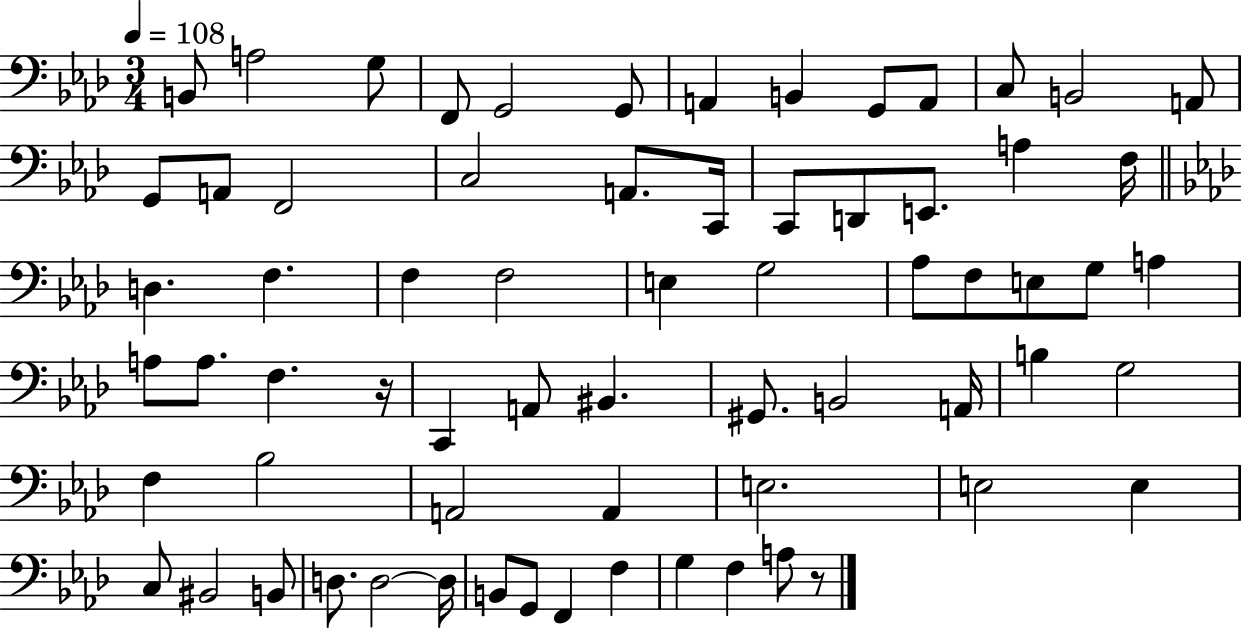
B2/e A3/h G3/e F2/e G2/h G2/e A2/q B2/q G2/e A2/e C3/e B2/h A2/e G2/e A2/e F2/h C3/h A2/e. C2/s C2/e D2/e E2/e. A3/q F3/s D3/q. F3/q. F3/q F3/h E3/q G3/h Ab3/e F3/e E3/e G3/e A3/q A3/e A3/e. F3/q. R/s C2/q A2/e B#2/q. G#2/e. B2/h A2/s B3/q G3/h F3/q Bb3/h A2/h A2/q E3/h. E3/h E3/q C3/e B#2/h B2/e D3/e. D3/h D3/s B2/e G2/e F2/q F3/q G3/q F3/q A3/e R/e